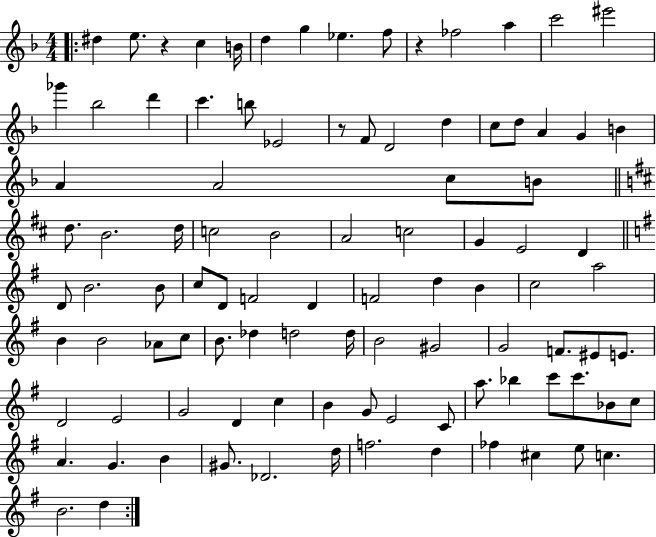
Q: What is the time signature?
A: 4/4